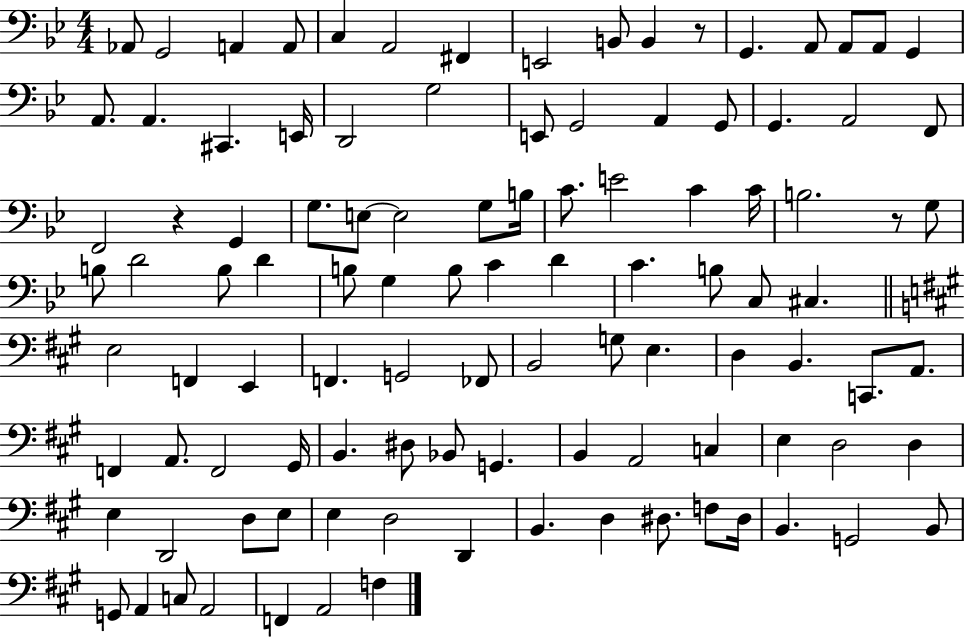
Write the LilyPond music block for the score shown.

{
  \clef bass
  \numericTimeSignature
  \time 4/4
  \key bes \major
  aes,8 g,2 a,4 a,8 | c4 a,2 fis,4 | e,2 b,8 b,4 r8 | g,4. a,8 a,8 a,8 g,4 | \break a,8. a,4. cis,4. e,16 | d,2 g2 | e,8 g,2 a,4 g,8 | g,4. a,2 f,8 | \break f,2 r4 g,4 | g8. e8~ e2 g8 b16 | c'8. e'2 c'4 c'16 | b2. r8 g8 | \break b8 d'2 b8 d'4 | b8 g4 b8 c'4 d'4 | c'4. b8 c8 cis4. | \bar "||" \break \key a \major e2 f,4 e,4 | f,4. g,2 fes,8 | b,2 g8 e4. | d4 b,4. c,8. a,8. | \break f,4 a,8. f,2 gis,16 | b,4. dis8 bes,8 g,4. | b,4 a,2 c4 | e4 d2 d4 | \break e4 d,2 d8 e8 | e4 d2 d,4 | b,4. d4 dis8. f8 dis16 | b,4. g,2 b,8 | \break g,8 a,4 c8 a,2 | f,4 a,2 f4 | \bar "|."
}